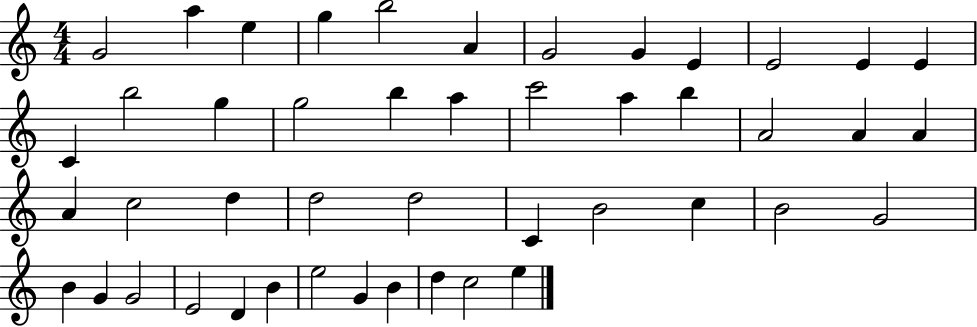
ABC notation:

X:1
T:
M:4/4
L:1/8
K:C
G4 a2 e2 | g2 b4 A2 | G4 G2 E2 | E4 E2 E2 |
C2 b4 g2 | g4 b2 a2 | c'4 a2 b2 | A4 A2 A2 |
A2 c4 d2 | d4 d4 | C2 B4 c2 | B4 G4 |
B2 G2 G4 | E4 D2 B2 | e4 G2 B2 | d2 c4 e2 |]